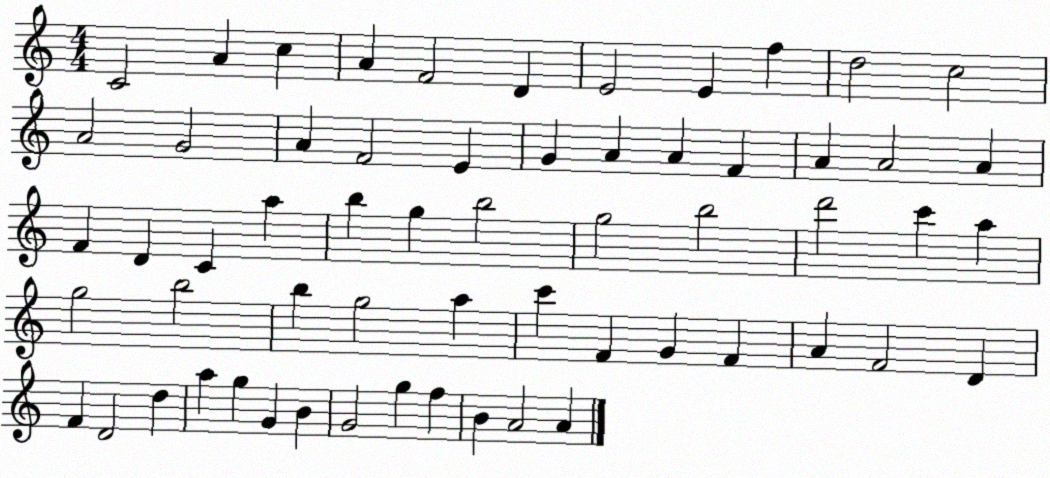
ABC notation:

X:1
T:
M:4/4
L:1/8
K:C
C4 A2 c2 | A2 F4 D2 | E4 E2 f2 | d4 c4 |
A4 G4 | A2 F4 E2 | G2 A2 A2 F2 | A2 A4 A2 |
F2 D2 C2 a2 | b2 g2 b4 | g4 b4 | d'4 c'2 a2 |
g4 b4 | b2 g4 a2 | c'2 F2 G2 F2 | A2 F4 D2 |
F2 D4 d2 | a2 g2 G2 B2 | G4 g2 f2 | B2 A4 A2 |]